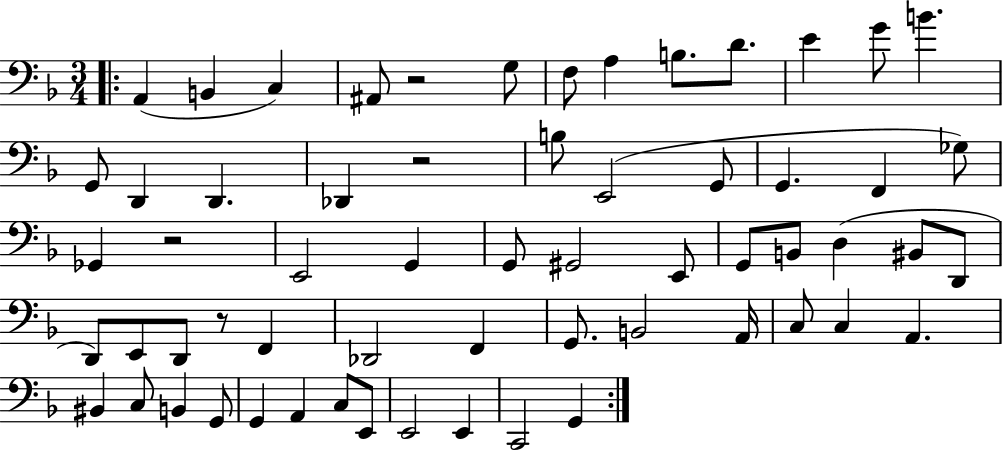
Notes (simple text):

A2/q B2/q C3/q A#2/e R/h G3/e F3/e A3/q B3/e. D4/e. E4/q G4/e B4/q. G2/e D2/q D2/q. Db2/q R/h B3/e E2/h G2/e G2/q. F2/q Gb3/e Gb2/q R/h E2/h G2/q G2/e G#2/h E2/e G2/e B2/e D3/q B#2/e D2/e D2/e E2/e D2/e R/e F2/q Db2/h F2/q G2/e. B2/h A2/s C3/e C3/q A2/q. B#2/q C3/e B2/q G2/e G2/q A2/q C3/e E2/e E2/h E2/q C2/h G2/q